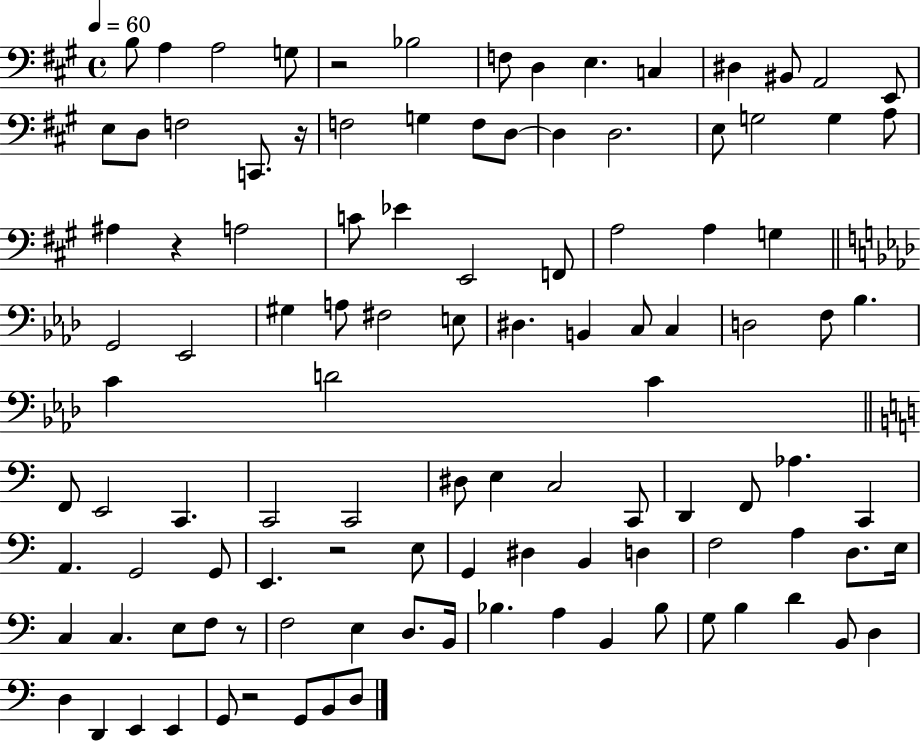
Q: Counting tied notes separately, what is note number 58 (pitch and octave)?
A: D#3